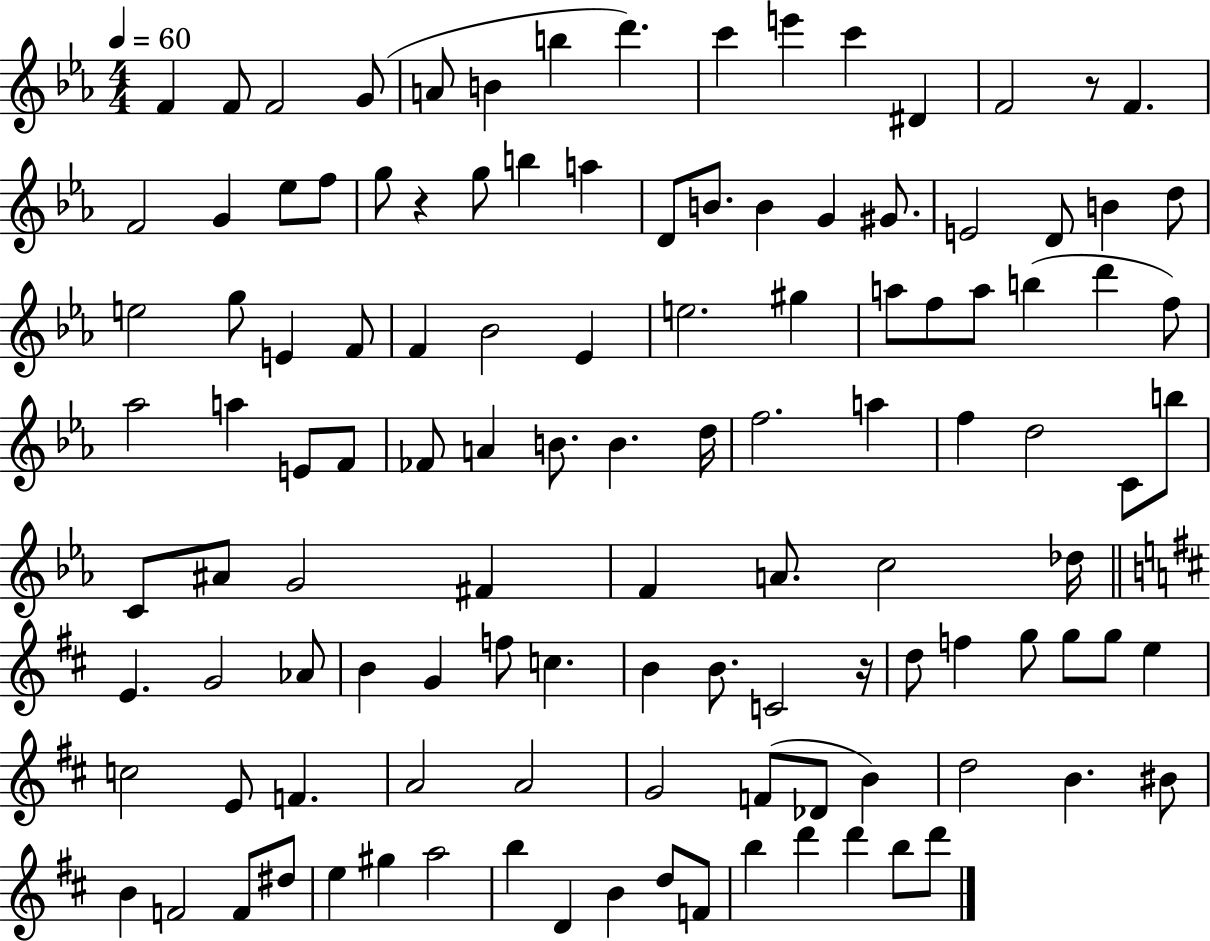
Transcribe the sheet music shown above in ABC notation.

X:1
T:
M:4/4
L:1/8
Q:1/4=60
K:Eb
F2 F F4 (G | =A =B2 =b2 d'3) | c'2 =e'2 c'2 ^D2 | F4 z F3 |
F4 G2 e f | g z2 g =b2 =a2 | D =B3/2 =B2 G2 ^G3/2 | =E4 D =B2 d |
=e4 g =E2 F | F2 B4 E2 | =e6 ^g2 | =a f =a (=b2 d'2 f) |
a4 =a2 =E F | _F =A2 =B3/2 =B3 d/2 | f6 =a2 | f2 d4 C =b |
C ^A G4 ^F2 | F2 =A3/2 c4 _d/2 ||
K:D
E3 G4 _A | B2 G2 =f =c3 | B2 B3/2 =C4 z/2 | d =f2 g g g e2 |
=c4 E =F3 | A4 A4 | G4 (=F _D B2) | d4 B3 ^B |
B2 =F4 =F ^d | e2 ^g2 a4 | b2 D2 B2 d =F | b2 d'2 d'2 b d' |]